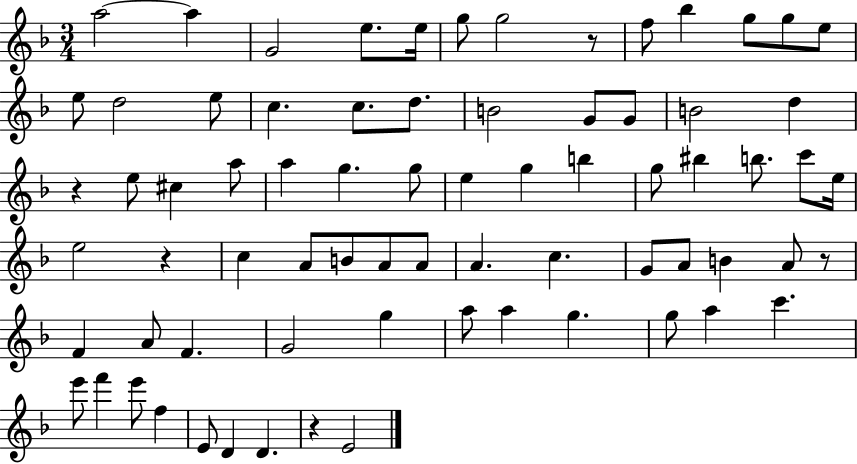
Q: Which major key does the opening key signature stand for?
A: F major